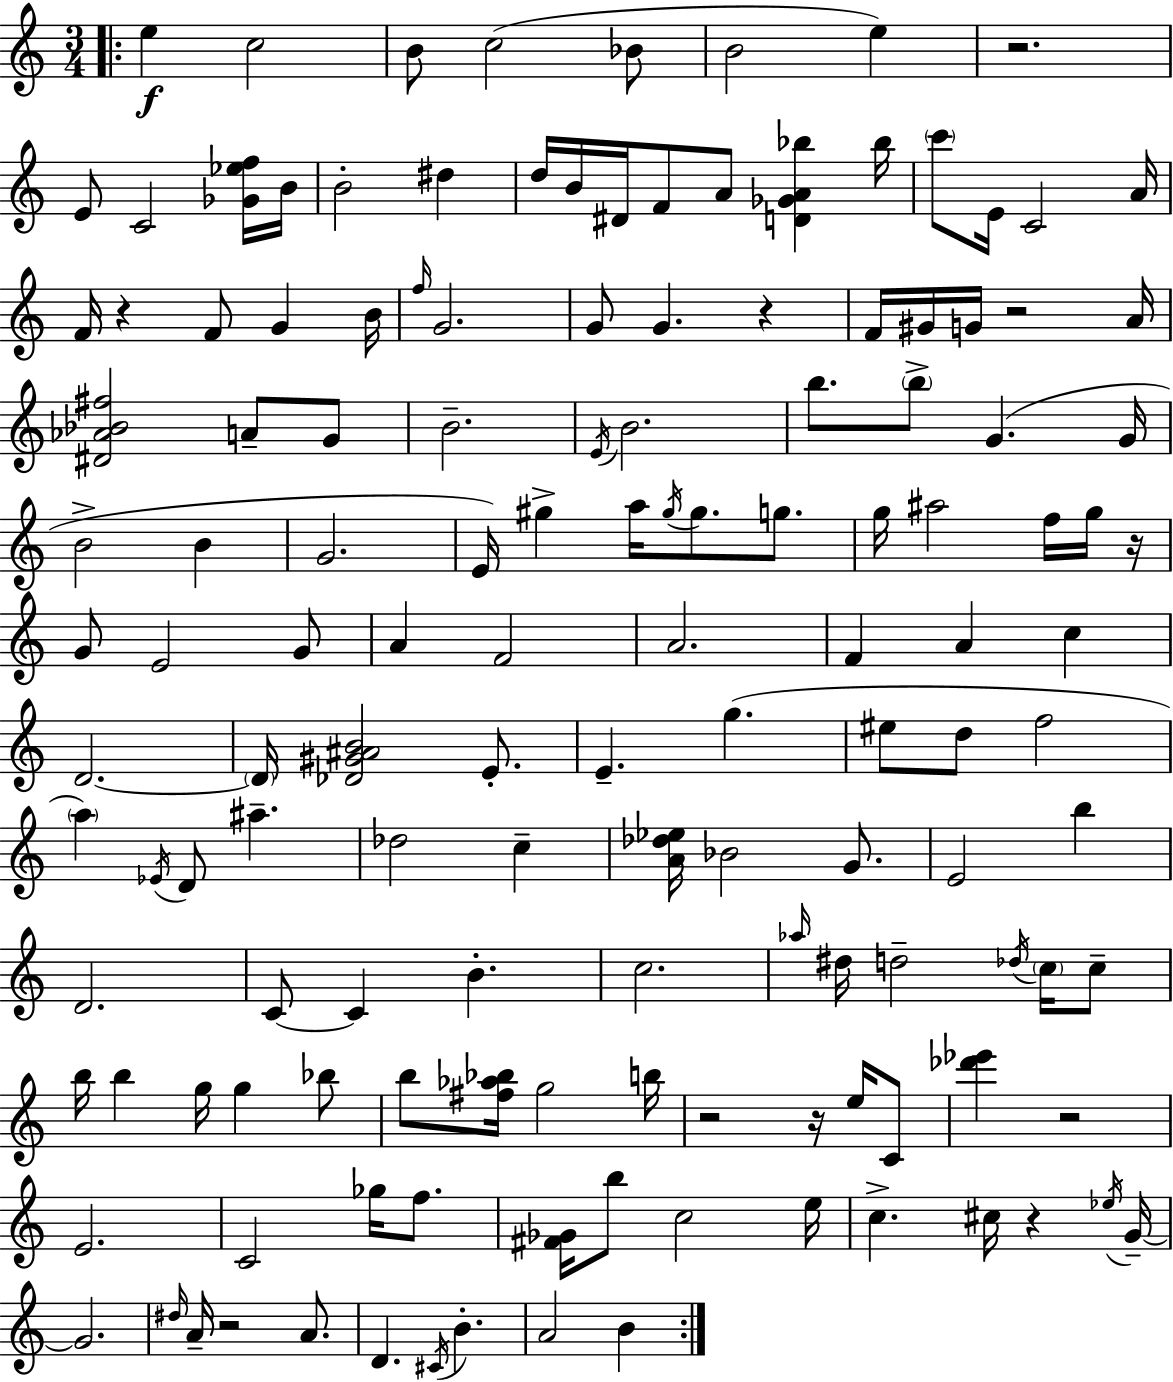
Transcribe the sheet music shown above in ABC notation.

X:1
T:
M:3/4
L:1/8
K:C
|: !f!e2 c4 | B (c4 _B | B4 e2) | z6 |
E C4 [_G_ef]/2 B/2 | .B4 ^d2 | d/2 B/2 ^D/2 F A [=D_GA_b]2 _b/2 | c' E/2 C4 A/2 |
F/2 z2 F G2 B/2 | {f/2} G6 | G G3 z2 | F/2 ^G/2 =G/2 z4 A/2 |
[^D_A_B^f]4 !tenuto!=A G | !tenuto!B6 | {/E/2} B6 | b3/2 !accent!b (G3 G/2 |
!accent!B4 B2 | G6 | E/2) !accent!^g2 a/2 {/^g/2} ^g3/2 =g3/2 | g/2 ^a4 f/2 g/2 z/2 |
G E4 G | A2 F4 | A6 | F2 A2 c2 |
D6- | D/2 [_D^G^AB]4 .E3/2 | !tenuto!E3 (g3 | ^e d f4 |
a2) {/_E/2} D !tenuto!^a3 | _d4 !tenuto!c2 | [A_d_e]/2 _B4 G3/2 | E4 b2 |
D6 | C- C2 .B3 | c6 | {_a/2} ^d/2 !tenuto!=d4 {/_d/2} c/2 !tenuto!c |
b/2 b2 g/2 g2 _b | b [^f_a_b]/2 g4 =b/2 | z4 z/2 e/2 C | [_d'_e']2 z4 |
E6 | C4 _g/2 f3/2 | [^F_G]/2 b c4 e/2 | !accent!c3 ^c/2 z2 {/_e/2} !tenuto!G/2- |
G6 | {^d/2} !tenuto!A/2 z4 A3/2 | D3 {/^C/2} .B3 | A4 B2 :|